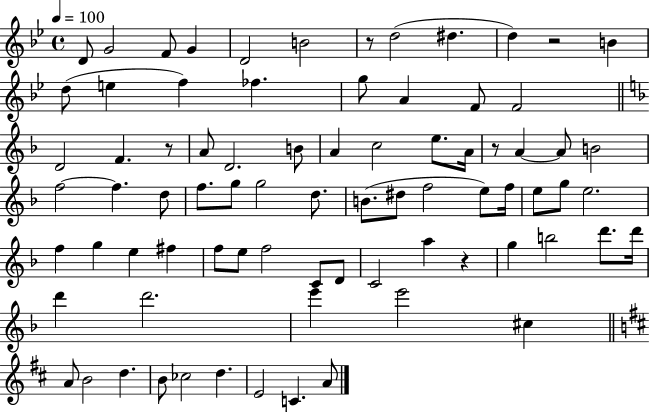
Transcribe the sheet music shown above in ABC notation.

X:1
T:
M:C
L:1/8
Q:1/4=100
K:Bb
D G4 F G2 | D4 =B4 | z (d4 ^d3 | d2) z4 =B2 |
(d =e2 f2) _f3 | g A2 F F4 ||
K:Dm
D4 F3 z | A D6 =B | A2 c4 e3/2 A/2 | z A2- A =B4 |
f4- f3 d | f3/2 g g4 d3/2 | (=B3/2 ^d f4 e) f/2 | e g e6 |
f2 g2 e2 ^f2 | f e f4 C D | C4 a2 z2 | g2 =b4 d'3/2 d'/2 |
d'2 d'6 | e'2 e'4 ^c2 ||
K:D
A B4 d3 | B _c4 d3 | E4 =C3 A |]